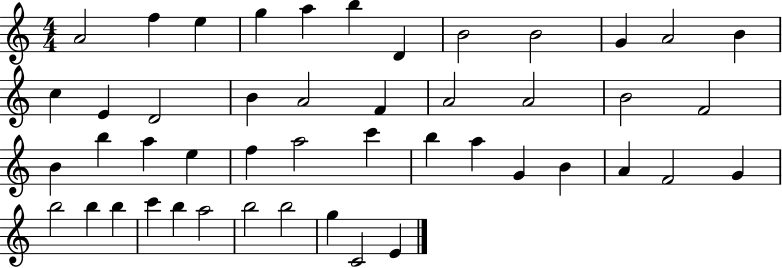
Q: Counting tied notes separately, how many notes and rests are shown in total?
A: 47